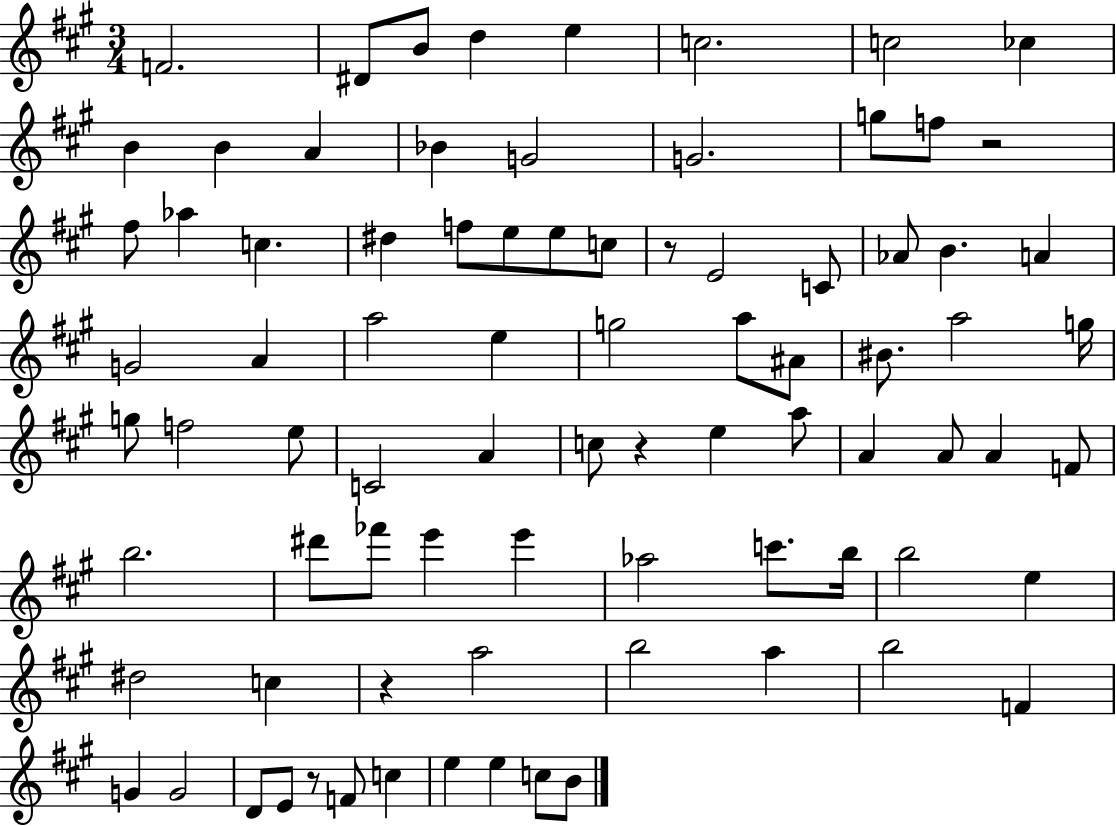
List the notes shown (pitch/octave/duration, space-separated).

F4/h. D#4/e B4/e D5/q E5/q C5/h. C5/h Cb5/q B4/q B4/q A4/q Bb4/q G4/h G4/h. G5/e F5/e R/h F#5/e Ab5/q C5/q. D#5/q F5/e E5/e E5/e C5/e R/e E4/h C4/e Ab4/e B4/q. A4/q G4/h A4/q A5/h E5/q G5/h A5/e A#4/e B#4/e. A5/h G5/s G5/e F5/h E5/e C4/h A4/q C5/e R/q E5/q A5/e A4/q A4/e A4/q F4/e B5/h. D#6/e Fb6/e E6/q E6/q Ab5/h C6/e. B5/s B5/h E5/q D#5/h C5/q R/q A5/h B5/h A5/q B5/h F4/q G4/q G4/h D4/e E4/e R/e F4/e C5/q E5/q E5/q C5/e B4/e